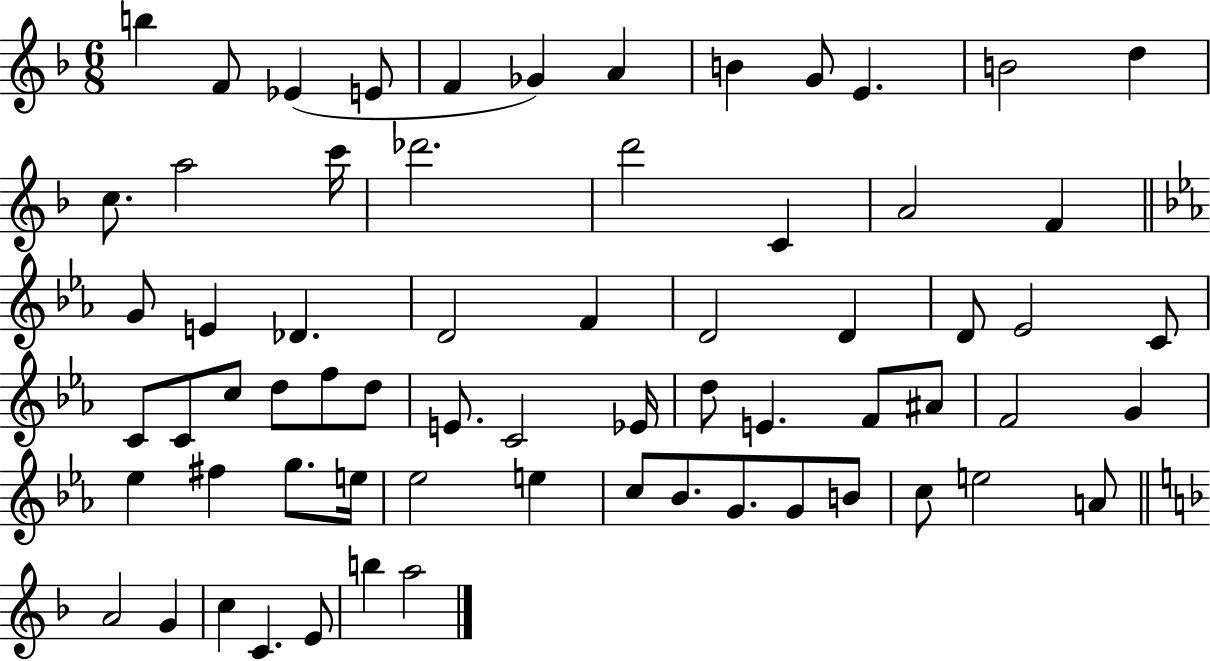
B5/q F4/e Eb4/q E4/e F4/q Gb4/q A4/q B4/q G4/e E4/q. B4/h D5/q C5/e. A5/h C6/s Db6/h. D6/h C4/q A4/h F4/q G4/e E4/q Db4/q. D4/h F4/q D4/h D4/q D4/e Eb4/h C4/e C4/e C4/e C5/e D5/e F5/e D5/e E4/e. C4/h Eb4/s D5/e E4/q. F4/e A#4/e F4/h G4/q Eb5/q F#5/q G5/e. E5/s Eb5/h E5/q C5/e Bb4/e. G4/e. G4/e B4/e C5/e E5/h A4/e A4/h G4/q C5/q C4/q. E4/e B5/q A5/h